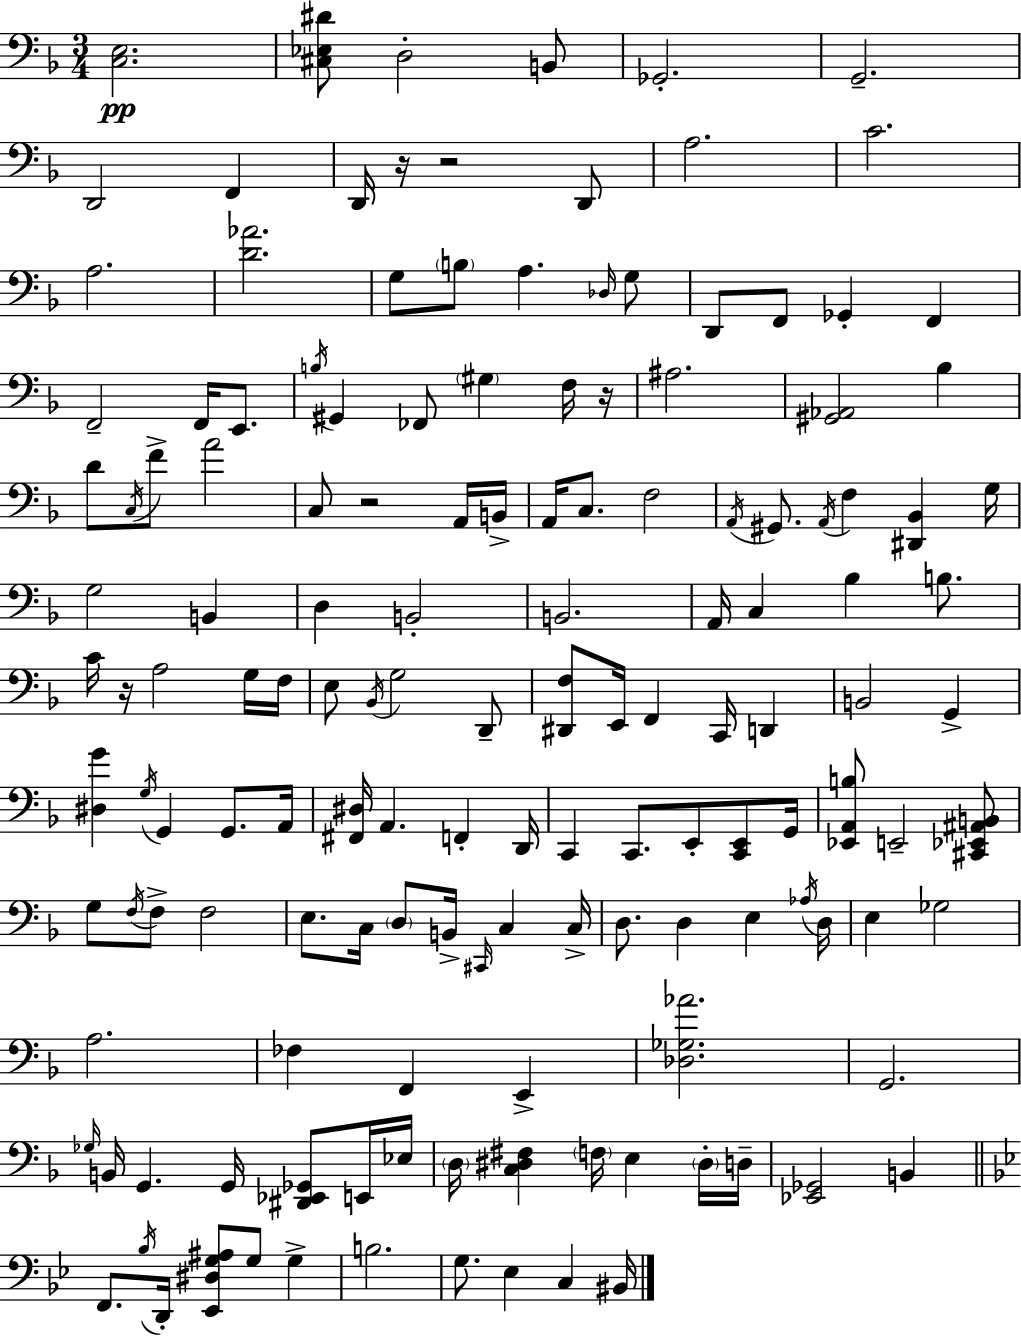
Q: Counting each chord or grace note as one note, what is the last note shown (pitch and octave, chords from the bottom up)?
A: B#2